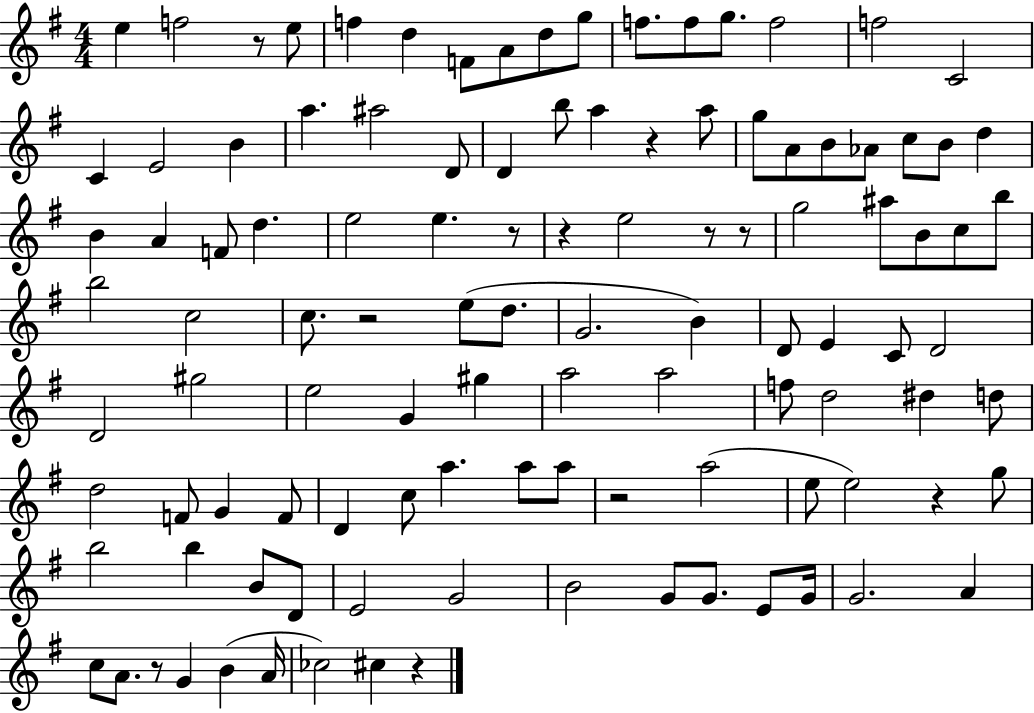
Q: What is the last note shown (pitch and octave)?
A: C#5